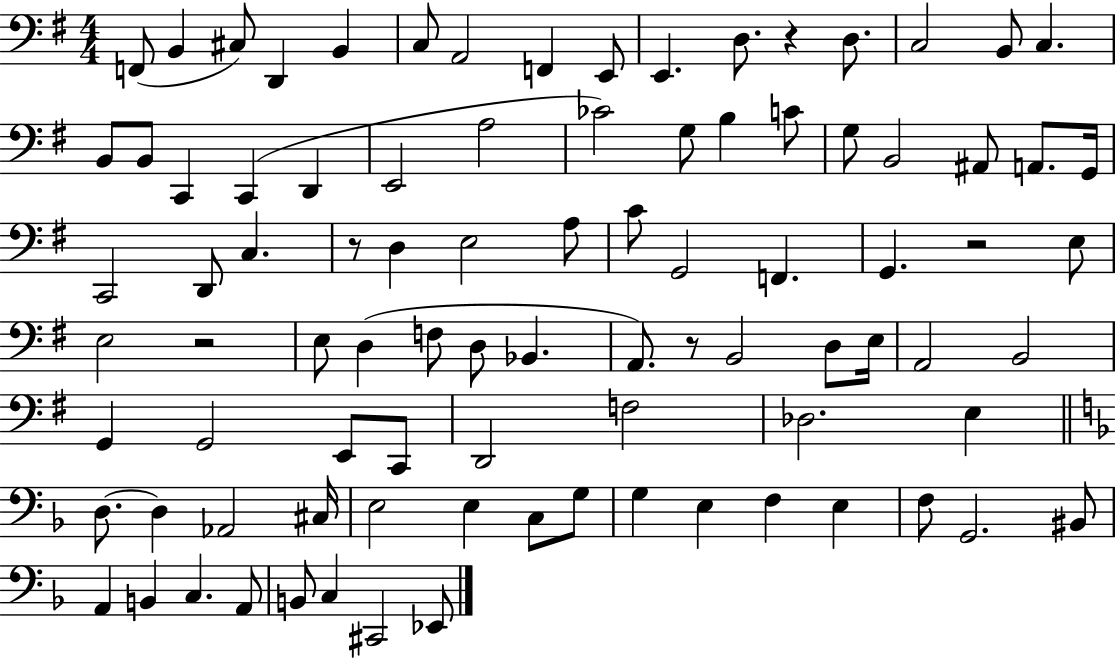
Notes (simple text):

F2/e B2/q C#3/e D2/q B2/q C3/e A2/h F2/q E2/e E2/q. D3/e. R/q D3/e. C3/h B2/e C3/q. B2/e B2/e C2/q C2/q D2/q E2/h A3/h Cb4/h G3/e B3/q C4/e G3/e B2/h A#2/e A2/e. G2/s C2/h D2/e C3/q. R/e D3/q E3/h A3/e C4/e G2/h F2/q. G2/q. R/h E3/e E3/h R/h E3/e D3/q F3/e D3/e Bb2/q. A2/e. R/e B2/h D3/e E3/s A2/h B2/h G2/q G2/h E2/e C2/e D2/h F3/h Db3/h. E3/q D3/e. D3/q Ab2/h C#3/s E3/h E3/q C3/e G3/e G3/q E3/q F3/q E3/q F3/e G2/h. B#2/e A2/q B2/q C3/q. A2/e B2/e C3/q C#2/h Eb2/e